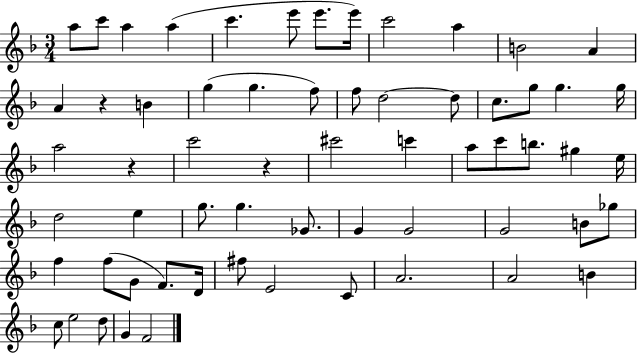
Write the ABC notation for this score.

X:1
T:
M:3/4
L:1/8
K:F
a c' a2 (a2 | c'3 e' e'3/2 e'/2) | c'4 a2 | =B4 A2 |
A2 z2 =B2 | (g2 g3 f) | f d4- d | c3/2 g g3 g/2 |
a4 z2 | c'4 z2 | ^c'4 =c'2 | a c' =b3/2 ^g2 e/2 |
d4 e2 | g3/2 g3 _G3/2 | G2 G4 | G4 =B _g |
f2 (f G F3/2) D/2 | ^f E4 C | A6 | A4 =B2 |
c e4 d | G2 F4 |]